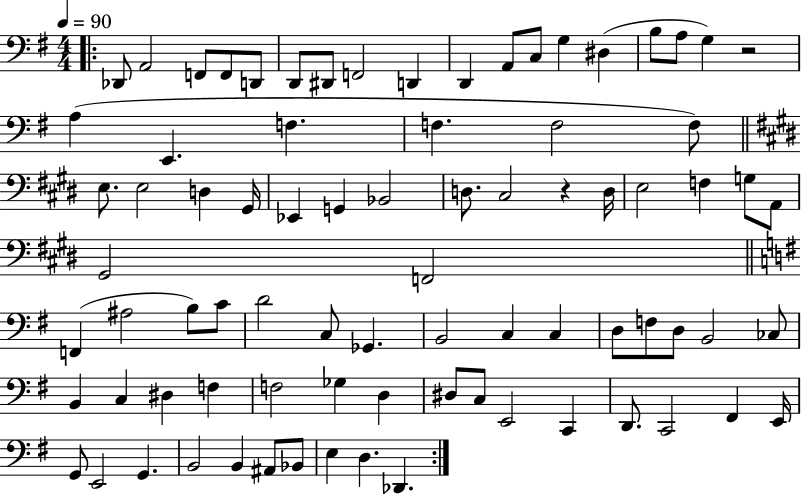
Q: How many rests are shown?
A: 2